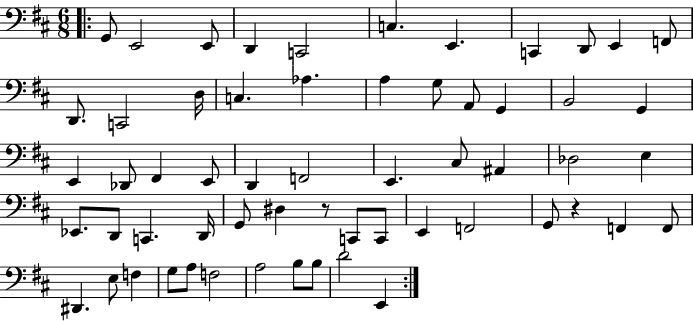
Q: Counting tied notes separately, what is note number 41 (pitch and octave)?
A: C2